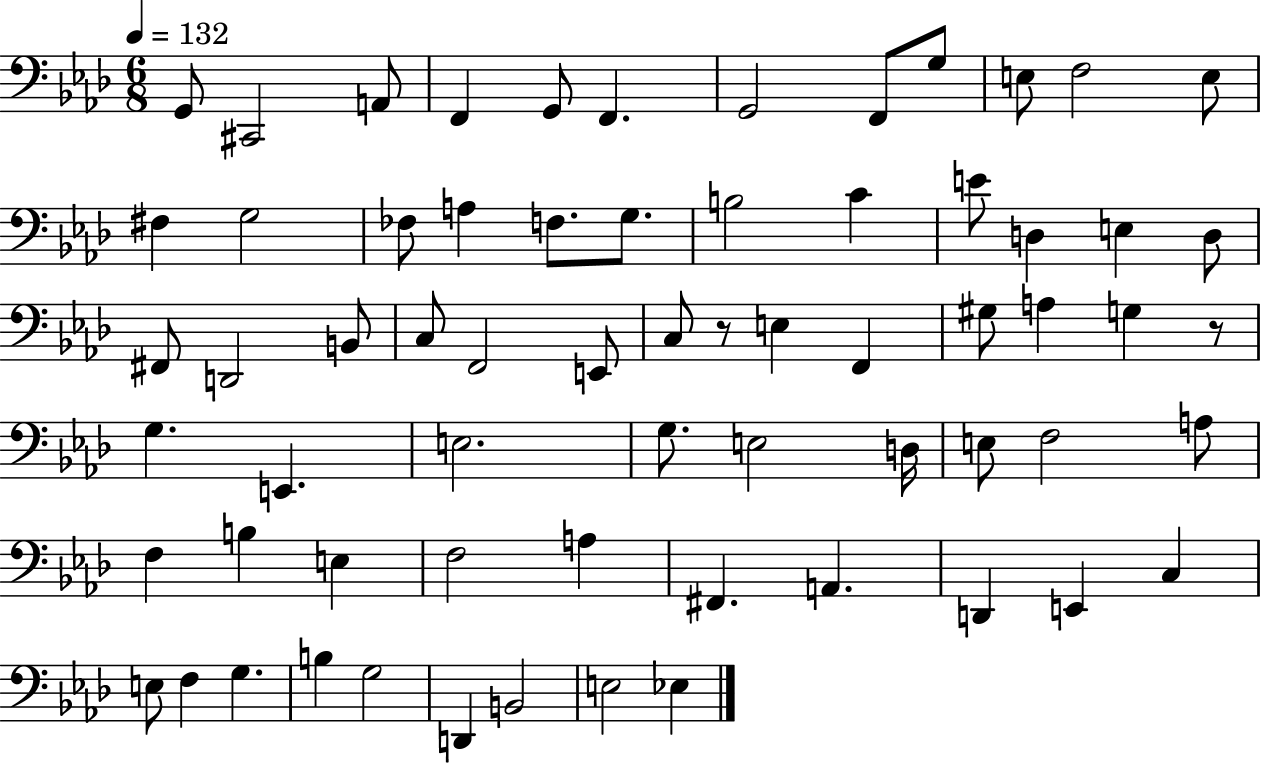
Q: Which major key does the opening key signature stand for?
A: Ab major